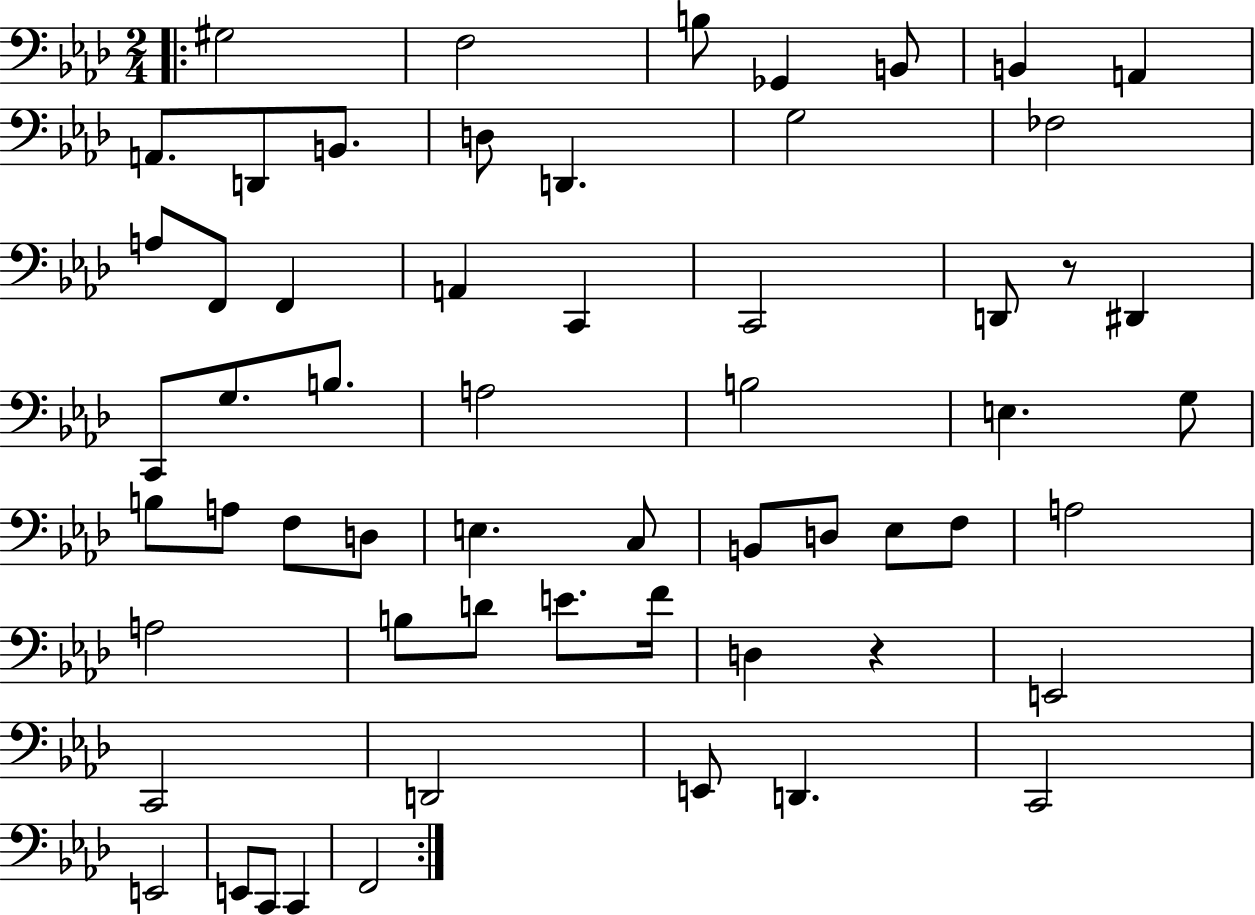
G#3/h F3/h B3/e Gb2/q B2/e B2/q A2/q A2/e. D2/e B2/e. D3/e D2/q. G3/h Fb3/h A3/e F2/e F2/q A2/q C2/q C2/h D2/e R/e D#2/q C2/e G3/e. B3/e. A3/h B3/h E3/q. G3/e B3/e A3/e F3/e D3/e E3/q. C3/e B2/e D3/e Eb3/e F3/e A3/h A3/h B3/e D4/e E4/e. F4/s D3/q R/q E2/h C2/h D2/h E2/e D2/q. C2/h E2/h E2/e C2/e C2/q F2/h